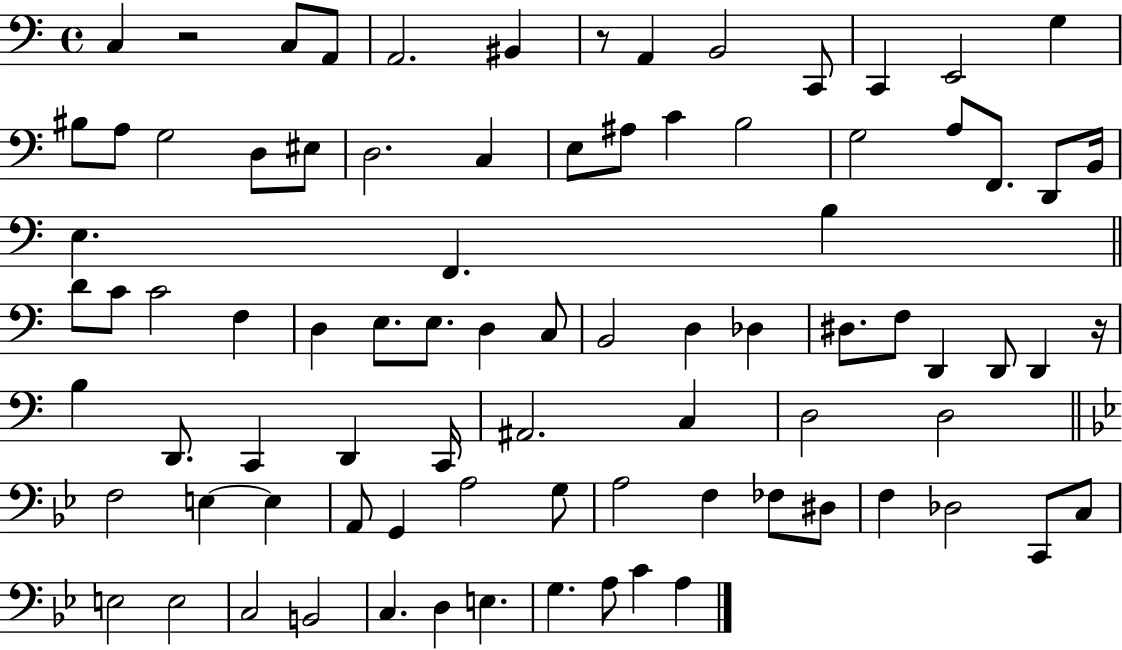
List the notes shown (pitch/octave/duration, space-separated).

C3/q R/h C3/e A2/e A2/h. B#2/q R/e A2/q B2/h C2/e C2/q E2/h G3/q B#3/e A3/e G3/h D3/e E#3/e D3/h. C3/q E3/e A#3/e C4/q B3/h G3/h A3/e F2/e. D2/e B2/s E3/q. F2/q. B3/q D4/e C4/e C4/h F3/q D3/q E3/e. E3/e. D3/q C3/e B2/h D3/q Db3/q D#3/e. F3/e D2/q D2/e D2/q R/s B3/q D2/e. C2/q D2/q C2/s A#2/h. C3/q D3/h D3/h F3/h E3/q E3/q A2/e G2/q A3/h G3/e A3/h F3/q Fb3/e D#3/e F3/q Db3/h C2/e C3/e E3/h E3/h C3/h B2/h C3/q. D3/q E3/q. G3/q. A3/e C4/q A3/q